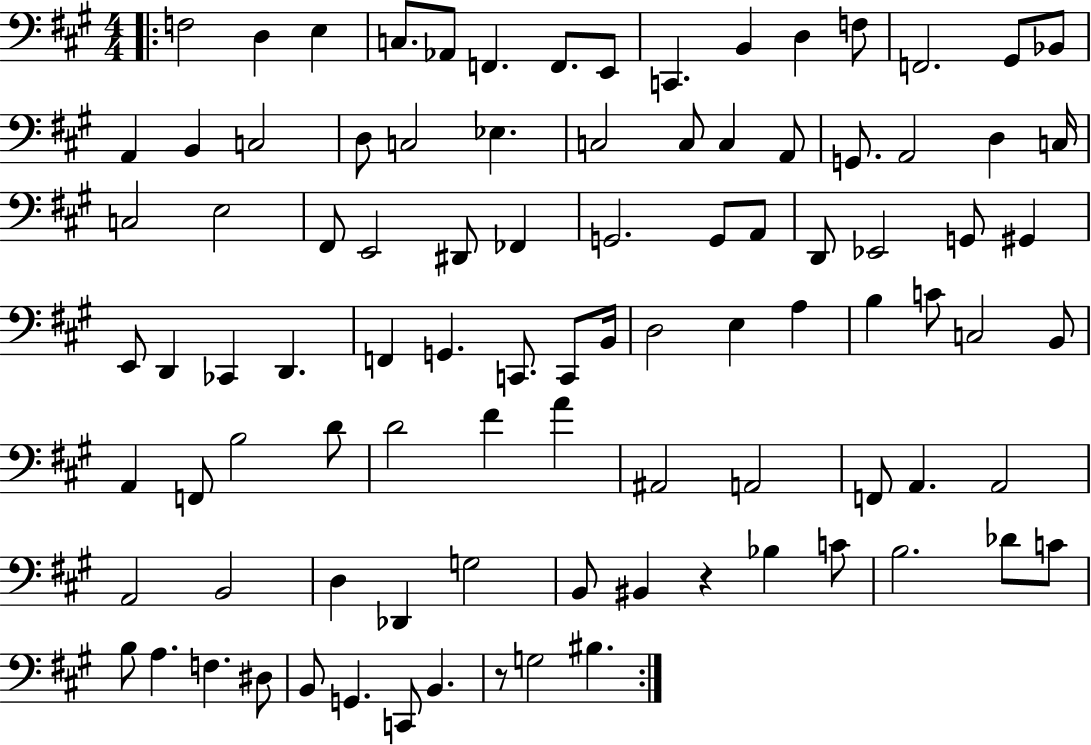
{
  \clef bass
  \numericTimeSignature
  \time 4/4
  \key a \major
  \repeat volta 2 { \bar ".|:" f2 d4 e4 | c8. aes,8 f,4. f,8. e,8 | c,4. b,4 d4 f8 | f,2. gis,8 bes,8 | \break a,4 b,4 c2 | d8 c2 ees4. | c2 c8 c4 a,8 | g,8. a,2 d4 c16 | \break c2 e2 | fis,8 e,2 dis,8 fes,4 | g,2. g,8 a,8 | d,8 ees,2 g,8 gis,4 | \break e,8 d,4 ces,4 d,4. | f,4 g,4. c,8. c,8 b,16 | d2 e4 a4 | b4 c'8 c2 b,8 | \break a,4 f,8 b2 d'8 | d'2 fis'4 a'4 | ais,2 a,2 | f,8 a,4. a,2 | \break a,2 b,2 | d4 des,4 g2 | b,8 bis,4 r4 bes4 c'8 | b2. des'8 c'8 | \break b8 a4. f4. dis8 | b,8 g,4. c,8 b,4. | r8 g2 bis4. | }
}